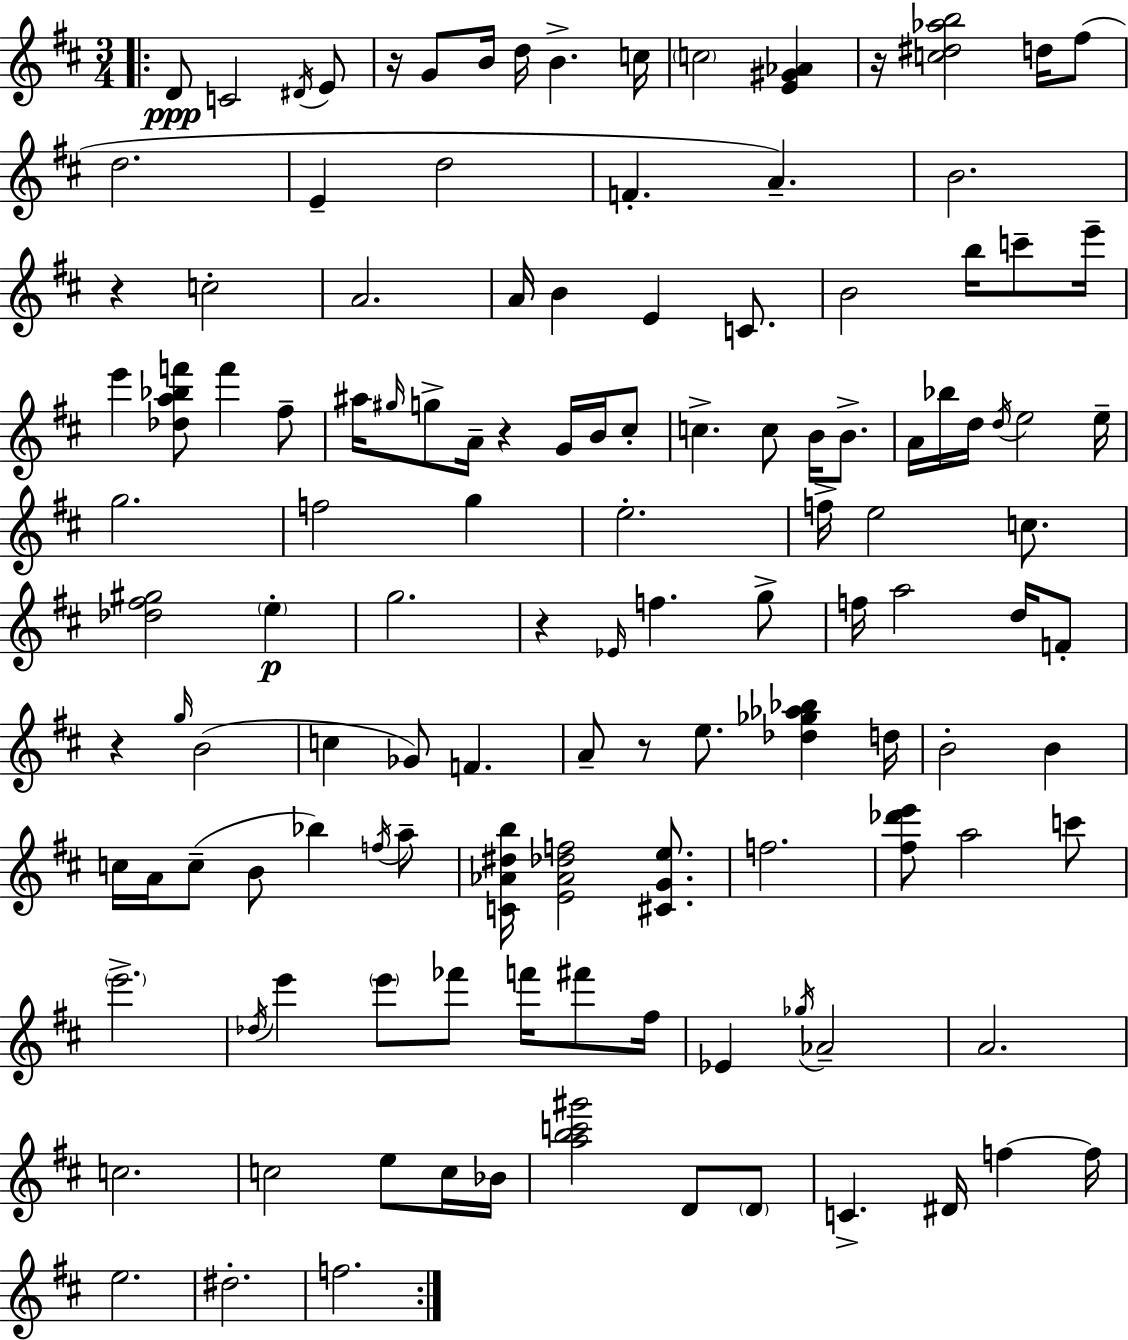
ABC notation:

X:1
T:
M:3/4
L:1/8
K:D
|: !ppp!D =C4 {/^D/2} E | z/2 G B/2 d/2 !accent!B3 =c/2 | =c4 [E^G_A]2 | z/2 [=c^d_ab]4 =d/2 (f |
d6 | !tenuto!E2 d4 | .=F3 !tenuto!A3) | B6 |
z2 .=c4 | A6 | A/2 B2 E2 =C3/2 | B4 b/2 !tenuto!=c' !tenuto!e'/2 |
e'2 [_da_b=f'] =f'2 !tenuto!^f | ^a/2 {^g/2} !accent!=g !tenuto!=A/2 z2 =G/2 B/2 .c | !accent!=c3 =c B/2 !accent!B3/2 | A/2 _b/2 d/2 {/d/2} e4 !tenuto!e/2 |
g6 | =f4 g2 | .e6 | !accent!=f/2 e4 =c3/2 |
[_df^g]4 !p!.e2 | g6 | z2 {_E/2} =f3 !accent!g | =f/2 a4 d/2 .=F |
z2 {g/2} (B4 | =c2 _G) =F3 | !tenuto!A z e3/2 [_d_g_a_b]2 =d/2 | .B4 B2 |
=c/2 A/2 (!tenuto!=c B _b2) {/=f/2} !tenuto!a | [=C_A^db]/2 [E_A_d=f]4 [^CGe]3/2 | =f6 | [f_d'e'] a4 =c' |
!accent!e'6 | {/_d/2} e'2 e' _f' =f'/2 ^f' ^f/2 | _E2 {/_g/2} !tenuto!_A4 | A6 |
=c6 | =c4 e =c/2 _B/2 | [ab=c'^g']4 D D | !accent!=C3 ^D/2 =f2- =f/2 |
e6 | .^d6 | =f6 :|